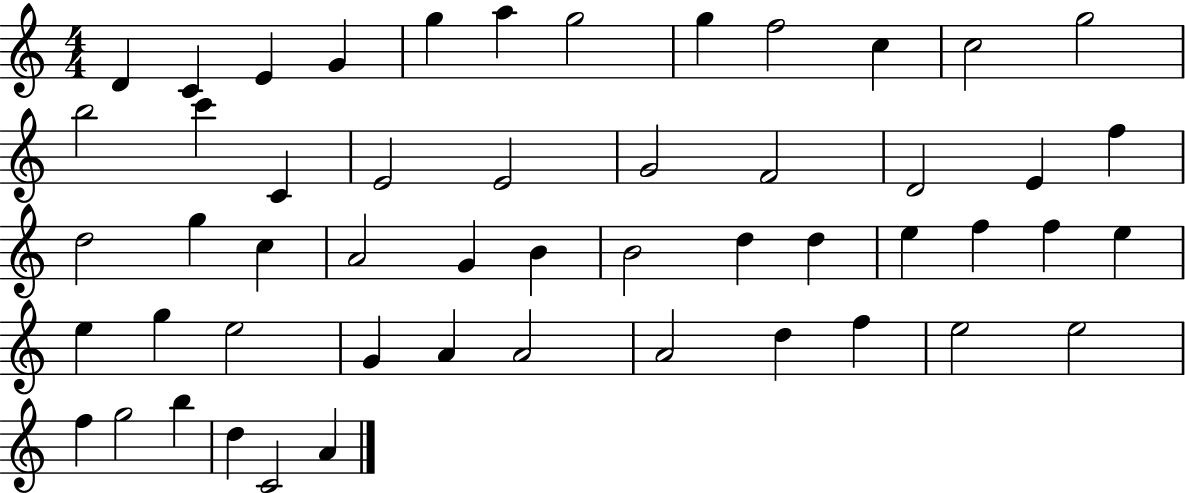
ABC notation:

X:1
T:
M:4/4
L:1/8
K:C
D2 C2 E2 G2 | g2 a2 g4 | g2 f4 c2 | c4 g4 |
b4 c'2 C2 | E4 E4 | G4 F4 | D4 E2 f2 |
d4 g2 c2 | A4 G2 B2 | B4 d2 d2 | e2 f2 f2 e2 |
e2 g2 e4 | G2 A2 A4 | A4 d2 f2 | e4 e4 |
f2 g4 b2 | d2 C4 A2 |]